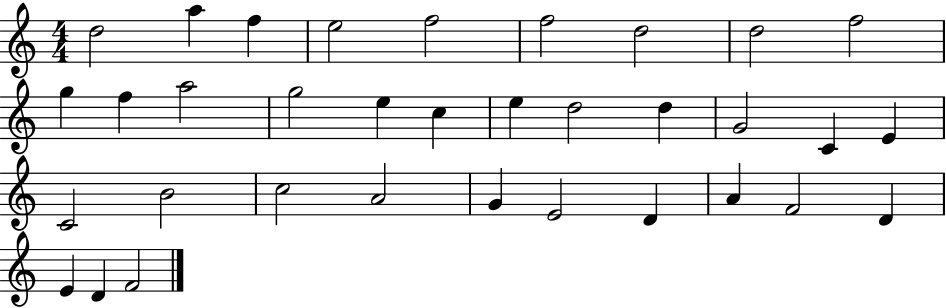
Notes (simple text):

D5/h A5/q F5/q E5/h F5/h F5/h D5/h D5/h F5/h G5/q F5/q A5/h G5/h E5/q C5/q E5/q D5/h D5/q G4/h C4/q E4/q C4/h B4/h C5/h A4/h G4/q E4/h D4/q A4/q F4/h D4/q E4/q D4/q F4/h